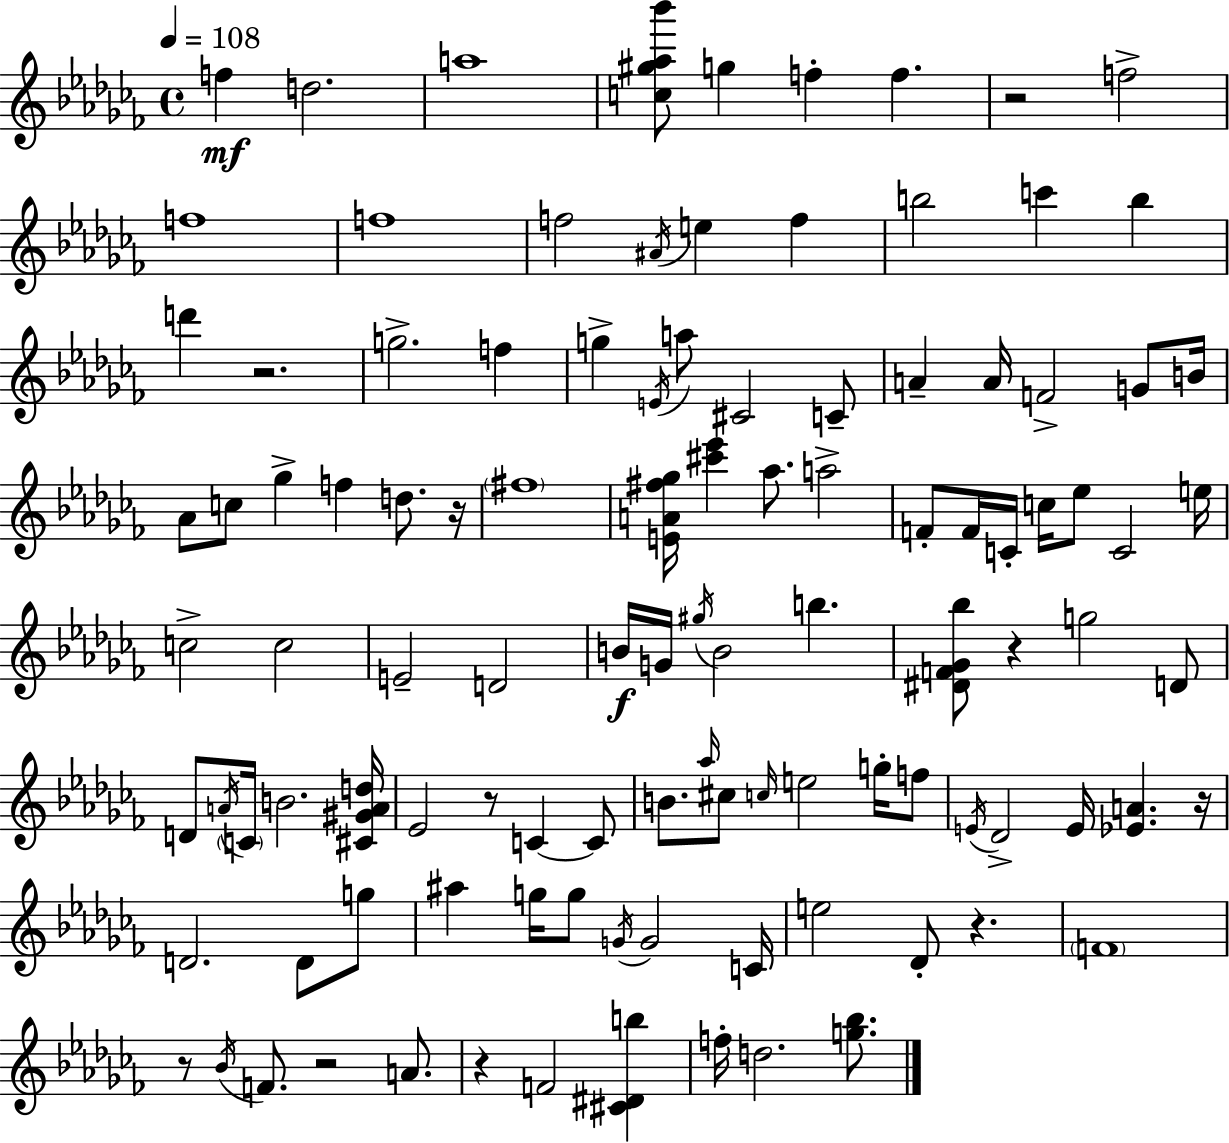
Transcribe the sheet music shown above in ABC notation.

X:1
T:
M:C
L:1/8
Q:1/4=108
K:Abm
!mf!=f2 =d6 | =a8 | [=c^gab'] =g2 .=f2 =f3 | z4 !accent!=f4 |
=f8 | =f8 | =f4 {/^A/2} =e2 =f2 | =b4 =c'2 =b2 |
=d'2 z6 | !accent!=g6 =f2 | !accent!=g2 {/=E/2} =a ^C4 !tenuto!=C | !tenuto!=A2 =A/2 !accent!=F4 =G =B/2 |
A =c !accent!g2 =f2 =d3/2 z/2 | ^f8 | [=E=A^fg]/2 [^c'_e']2 _a3/2 !accent!=a4 | .=F =F/2 .=C/2 =c/2 e =C4 =e/2 |
!accent!=c4 =c4 | !tenuto!=E4 =D4 | !f!=B/2 =G/2 {/^g/2} =B4 =b3 | [^D=FGb] z2 =g4 =D |
=D {/=A/2} =C/2 =B6 [^C^G=A=d]/2 | E4 z =C2- =C | =B3/2 {a/2} ^c {=c/2} =e4 .=g/2 =f | {/=E/2} !accent!D4 =E/2 [_E=A]3 z/2 |
=D6 =D =g | ^a2 =g/2 =g {/=G/2} =G4 =C/2 | =e4 .D z3 | =F8 |
z {/B/2} =F3/2 z4 =A3/2 | z2 =F4 [^C^D=b]2 | .=f/2 =d6 [=gb]3/2 |]